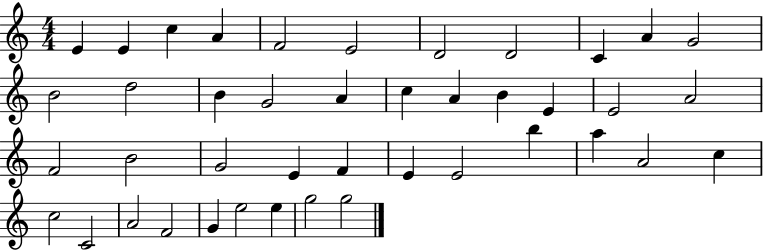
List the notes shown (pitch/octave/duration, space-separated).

E4/q E4/q C5/q A4/q F4/h E4/h D4/h D4/h C4/q A4/q G4/h B4/h D5/h B4/q G4/h A4/q C5/q A4/q B4/q E4/q E4/h A4/h F4/h B4/h G4/h E4/q F4/q E4/q E4/h B5/q A5/q A4/h C5/q C5/h C4/h A4/h F4/h G4/q E5/h E5/q G5/h G5/h